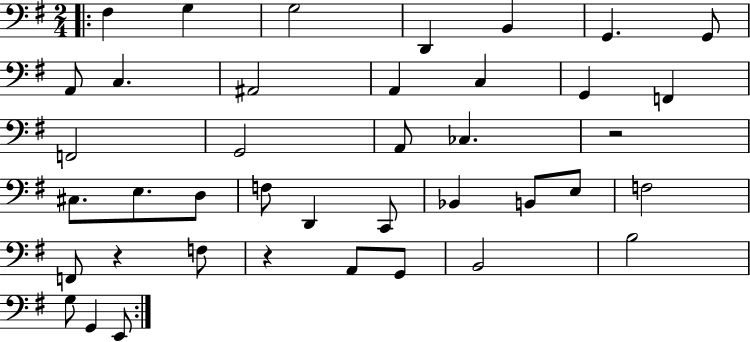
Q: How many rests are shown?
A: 3